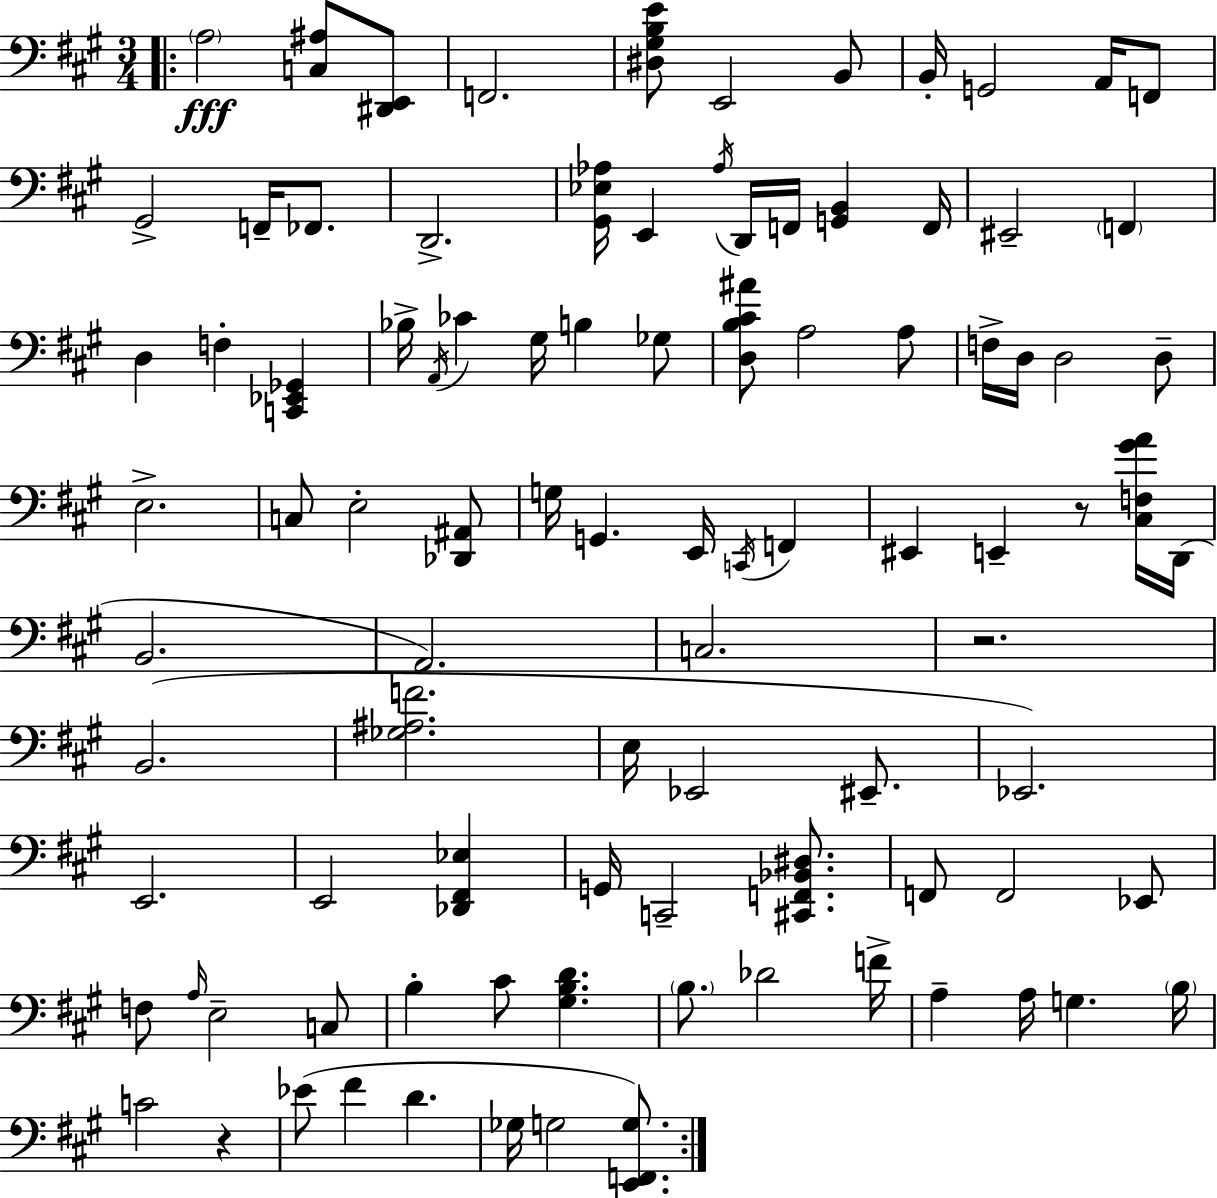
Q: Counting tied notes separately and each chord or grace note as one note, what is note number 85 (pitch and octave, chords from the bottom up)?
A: B3